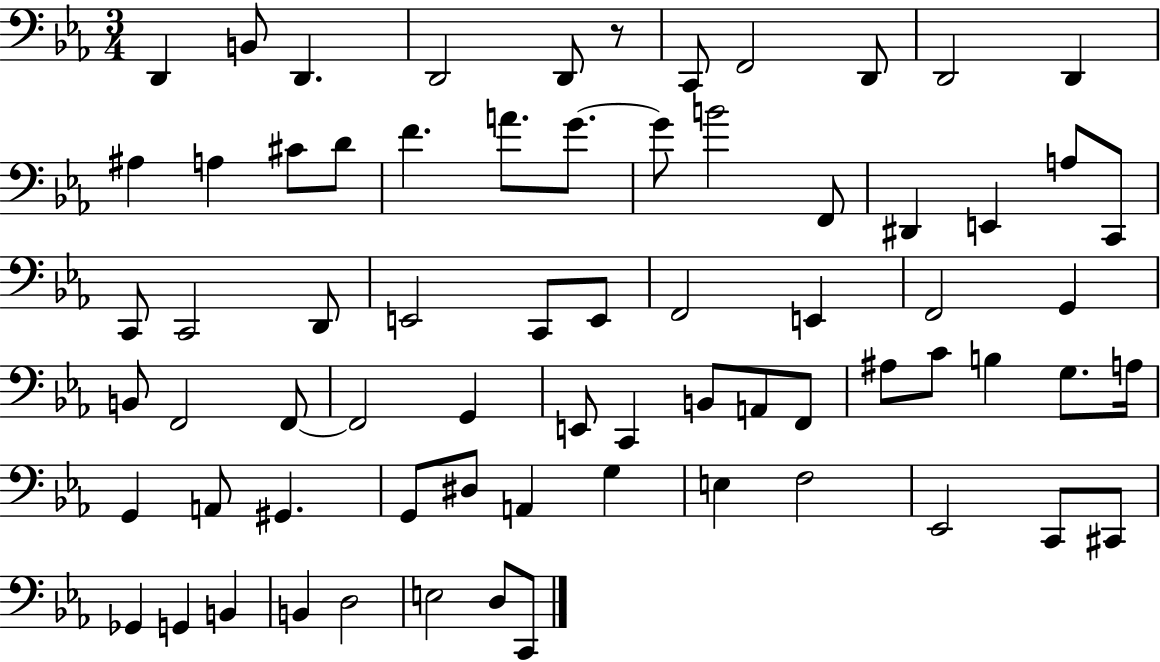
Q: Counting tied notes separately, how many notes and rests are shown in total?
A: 70